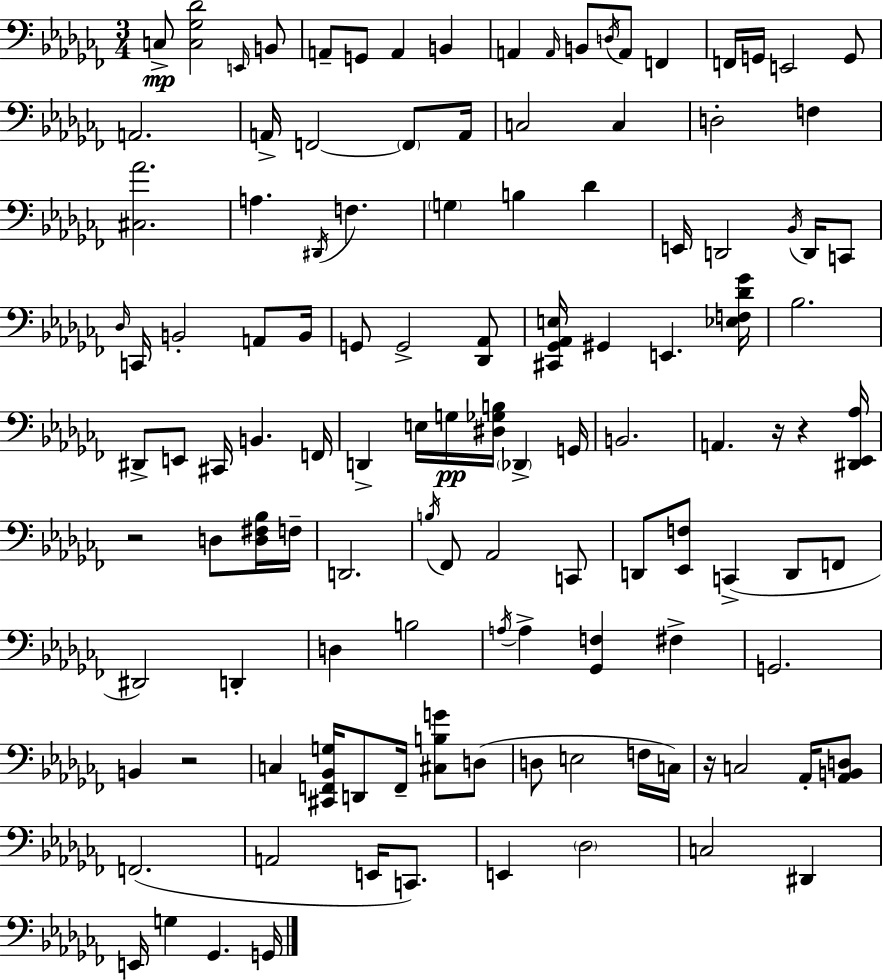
{
  \clef bass
  \numericTimeSignature
  \time 3/4
  \key aes \minor
  c8->\mp <c ges des'>2 \grace { e,16 } b,8 | a,8-- g,8 a,4 b,4 | a,4 \grace { a,16 } b,8 \acciaccatura { d16 } a,8 f,4 | f,16 g,16 e,2 g,8 | \break a,2. | a,16-> f,2~ \parenthesize f,8 a,16 | c2 c4 | d2-. f4 | \break <cis aes'>2. | a4. \acciaccatura { dis,16 } f4. | \parenthesize g4 b4 des'4 | e,16 d,2 \acciaccatura { bes,16 } d,16 c,8 | \break \grace { des16 } c,16 b,2-. a,8 b,16 | g,8 g,2-> <des, aes,>8 | <cis, ges, aes, e>16 gis,4 e,4. <ees f des' ges'>16 | bes2. | \break dis,8-> e,8 cis,16 b,4. f,16 | d,4-> e16 g16\pp <dis ges b>16 \parenthesize des,4-> g,16 | b,2. | a,4. r16 r4 <dis, ees, aes>16 | \break r2 d8 <d fis bes>16 f16-- | d,2. | \acciaccatura { b16 } fes,8 aes,2 c,8 | d,8 <ees, f>8 c,4->( d,8 f,8 | \break dis,2) d,4-. | d4 b2 | \acciaccatura { a16 } a4-> <ges, f>4 fis4-> | g,2. | \break b,4 r2 | c4 <cis, f, bes, g>16 d,8 f,16-- <cis b g'>8 d8( | d8 e2 f16 c16) | r16 c2 aes,16-. <aes, b, d>8 | \break f,2.( | a,2 e,16 c,8.) | e,4 \parenthesize des2 | c2 dis,4 | \break e,16 g4 ges,4. g,16 | \bar "|."
}